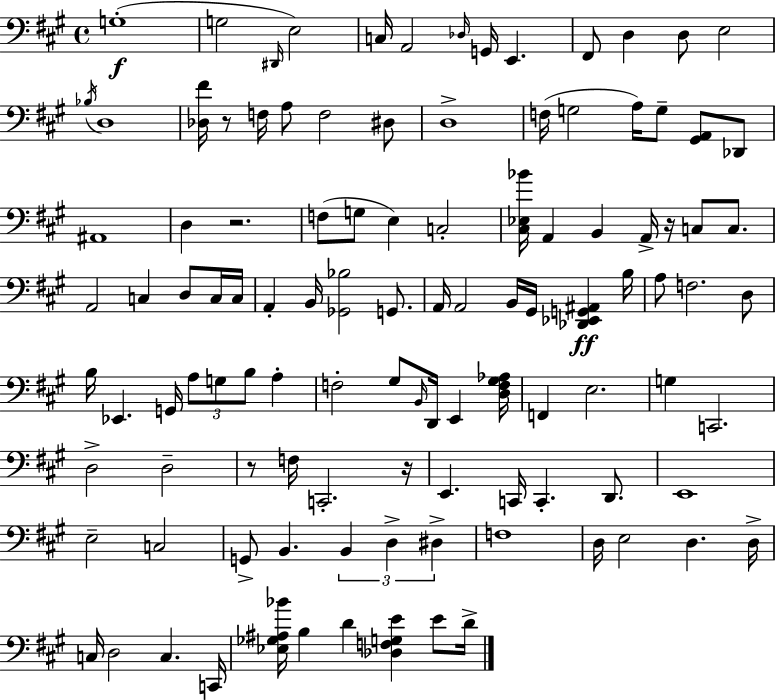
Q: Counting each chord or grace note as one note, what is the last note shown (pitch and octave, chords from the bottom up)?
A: D4